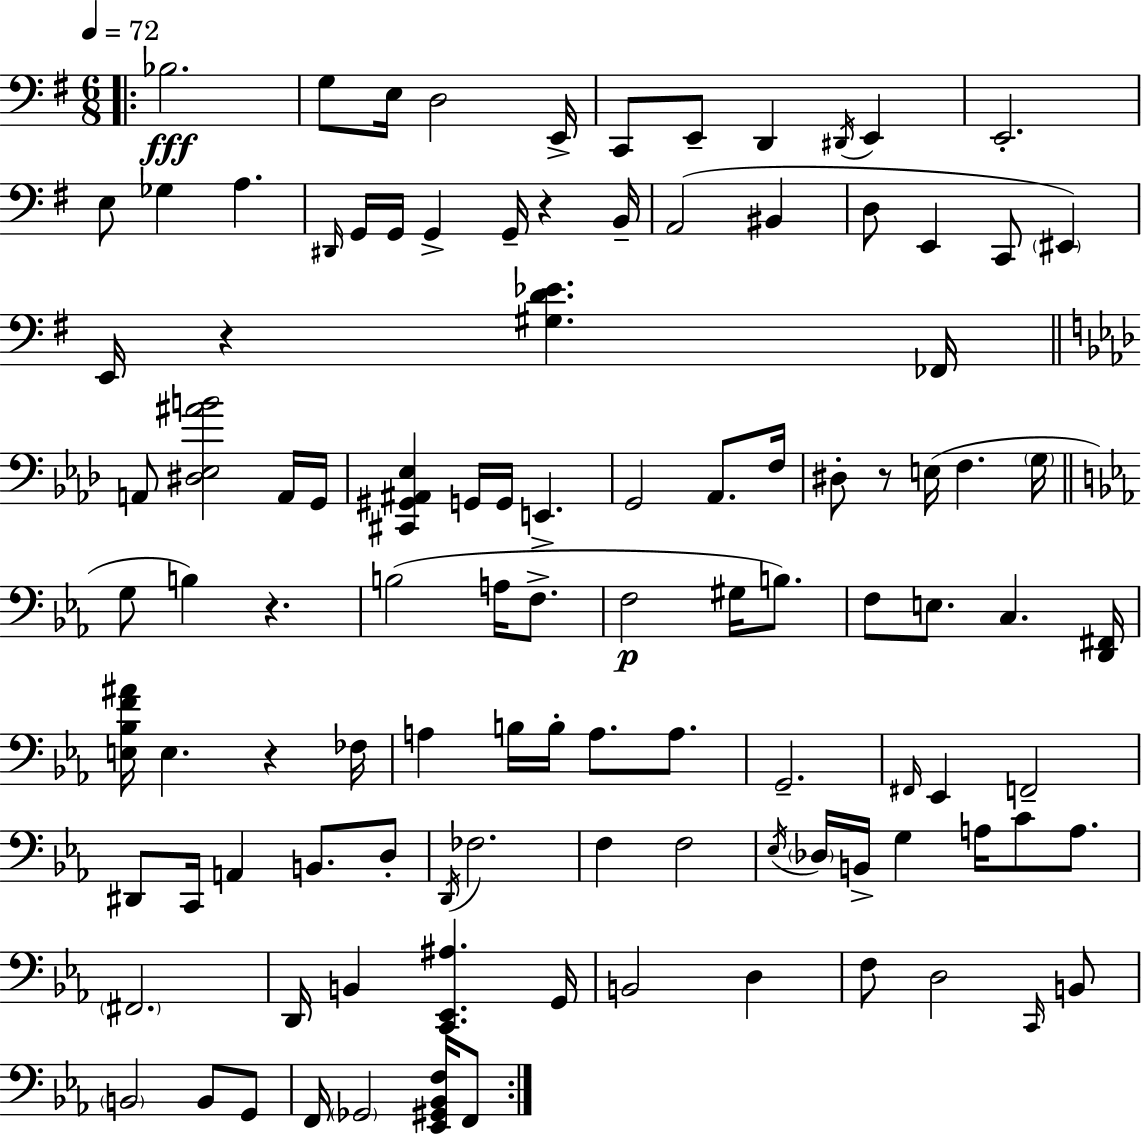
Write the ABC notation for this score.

X:1
T:
M:6/8
L:1/8
Q:1/4=72
K:G clef=bass
|: !fff!_B,6 | G, E,/2 D,4 !accent!E,,/2 | C,, !tenuto!E,, D,,2 {/^D,,/2} E,,2 | .E,,6 |
E, _G,2 A,3 | {^D,,/2} G,,/2 G,,/2 !accent!G,,2 !tenuto!G,,/2 z2 !tenuto!B,,/2 | (A,,4 ^B,,2 | D, E,,2 C,, ^E,,2) |
E,,/2 z2 [^G,D_E]3 _F,,/2 ||
K:Ab clef=bass
=A,, [^D,E,^A=B]4 =A,,/2 G,,/2 | [^C,,^G,,^A,,E,]2 =G,,/2 =G,,/2 !accent!=E,,3 | G,,4 A,,3/2 F,/2 | .^D, z (=E,/2 F,3 G,/2 ||
K:Cm clef=bass
G, =B,2) z3 | (=B,4 =A,/2 !accent!F,3/2 | !p!F,4 ^G,/2 =B,3/2) | F, =E,3/2 C,3 [D,,^F,,]/2 |
[=E,B,F^A]/2 =E,3 z2 _F,/2 | =A,2 =B,/2 .=B,/2 =A,3/2 =A,3/2 | !tenuto!G,,6 | {^F,,/2} E,,2 !tenuto!=F,,4 |
^D,, C,,/2 =A,,2 =B,,3/2 .=D, | {/D,,/2} _F,6 | F,2 F,4 | {/E,/2} _D,/2 !accent!=B,,/2 G,2 =A,/2 C =A,3/2 |
^F,,6 | D,,/2 =B,,2 [C,,E,,^A,]3 G,,/2 | =B,,4 D,2 | F, D,4 {C,,/2} =B,, |
=B,,4 =B,, G,, | F,,/2 _G,,4 [E,,^G,,B,,F,]/2 F,, :|